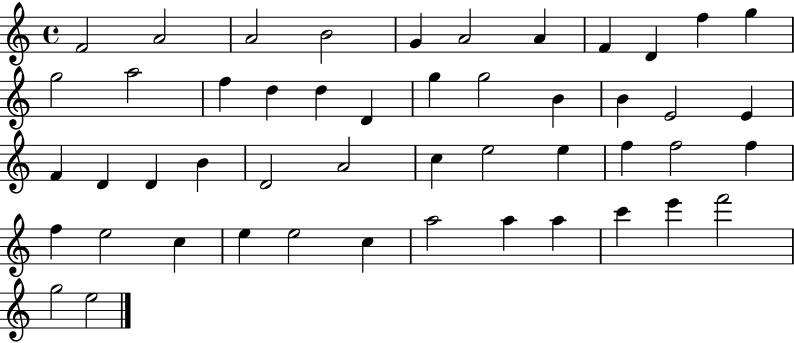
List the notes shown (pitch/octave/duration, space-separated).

F4/h A4/h A4/h B4/h G4/q A4/h A4/q F4/q D4/q F5/q G5/q G5/h A5/h F5/q D5/q D5/q D4/q G5/q G5/h B4/q B4/q E4/h E4/q F4/q D4/q D4/q B4/q D4/h A4/h C5/q E5/h E5/q F5/q F5/h F5/q F5/q E5/h C5/q E5/q E5/h C5/q A5/h A5/q A5/q C6/q E6/q F6/h G5/h E5/h